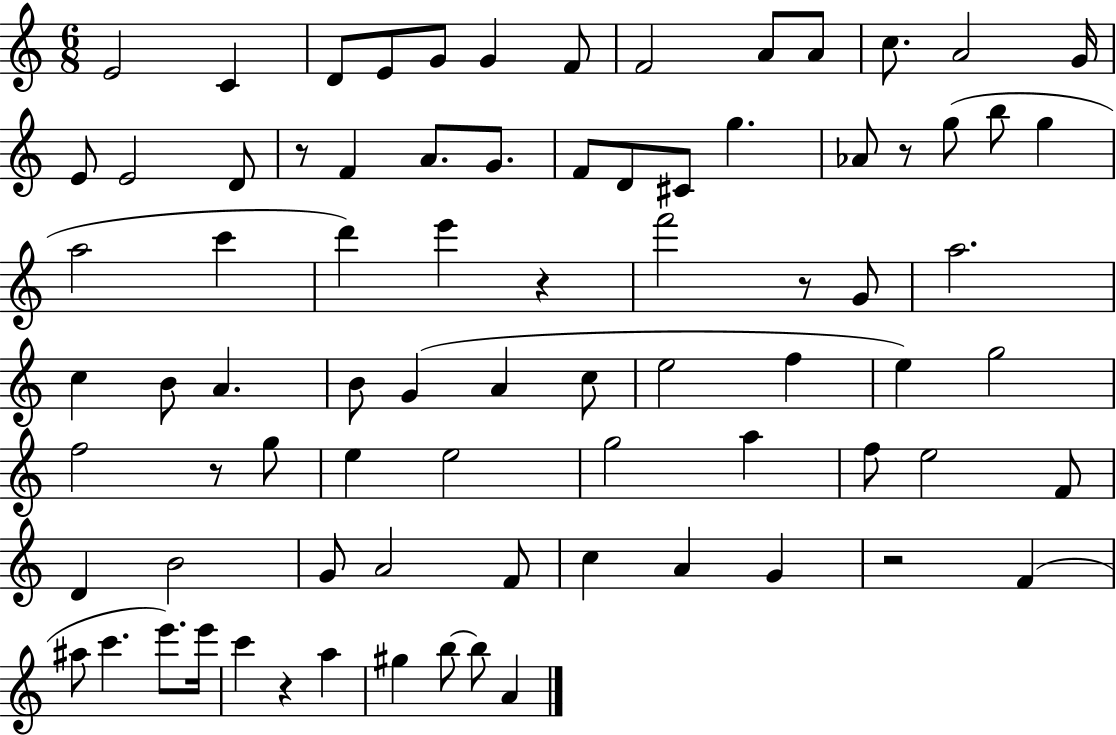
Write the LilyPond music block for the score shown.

{
  \clef treble
  \numericTimeSignature
  \time 6/8
  \key c \major
  e'2 c'4 | d'8 e'8 g'8 g'4 f'8 | f'2 a'8 a'8 | c''8. a'2 g'16 | \break e'8 e'2 d'8 | r8 f'4 a'8. g'8. | f'8 d'8 cis'8 g''4. | aes'8 r8 g''8( b''8 g''4 | \break a''2 c'''4 | d'''4) e'''4 r4 | f'''2 r8 g'8 | a''2. | \break c''4 b'8 a'4. | b'8 g'4( a'4 c''8 | e''2 f''4 | e''4) g''2 | \break f''2 r8 g''8 | e''4 e''2 | g''2 a''4 | f''8 e''2 f'8 | \break d'4 b'2 | g'8 a'2 f'8 | c''4 a'4 g'4 | r2 f'4( | \break ais''8 c'''4. e'''8.) e'''16 | c'''4 r4 a''4 | gis''4 b''8~ b''8 a'4 | \bar "|."
}